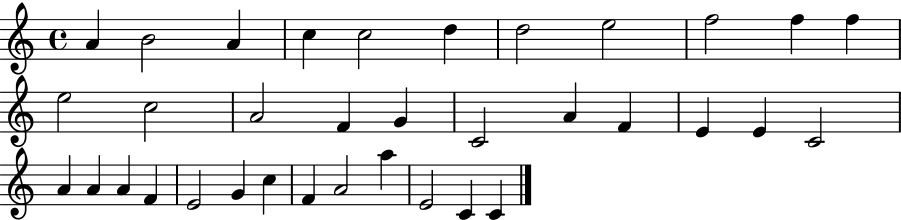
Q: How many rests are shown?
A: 0